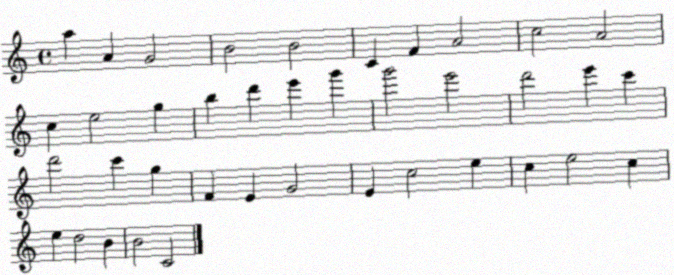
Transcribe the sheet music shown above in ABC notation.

X:1
T:
M:C
L:1/8
K:C
a2 A2 G4 | B4 B4 | C2 F2 A4 | c4 A4 |
c2 e4 g2 | b2 d'2 e'2 g'2 | g'4 e'4 | d'4 e'2 c'2 |
d'4 c'2 g2 | F2 E2 G4 | E2 c4 e2 | c2 e4 c2 |
e2 d4 B2 | B4 C4 |]